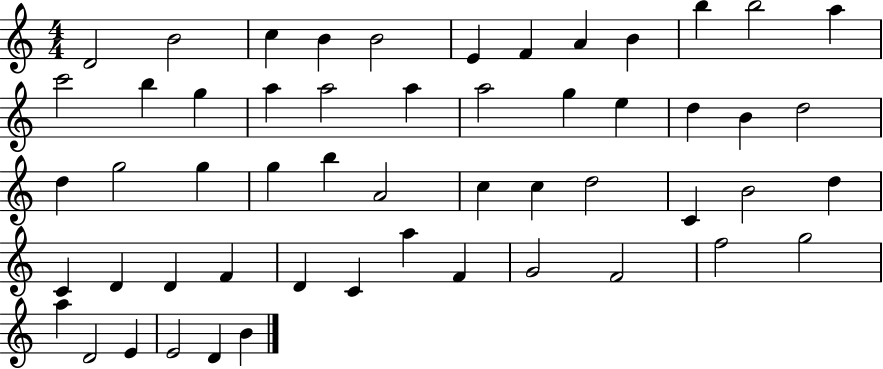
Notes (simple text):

D4/h B4/h C5/q B4/q B4/h E4/q F4/q A4/q B4/q B5/q B5/h A5/q C6/h B5/q G5/q A5/q A5/h A5/q A5/h G5/q E5/q D5/q B4/q D5/h D5/q G5/h G5/q G5/q B5/q A4/h C5/q C5/q D5/h C4/q B4/h D5/q C4/q D4/q D4/q F4/q D4/q C4/q A5/q F4/q G4/h F4/h F5/h G5/h A5/q D4/h E4/q E4/h D4/q B4/q